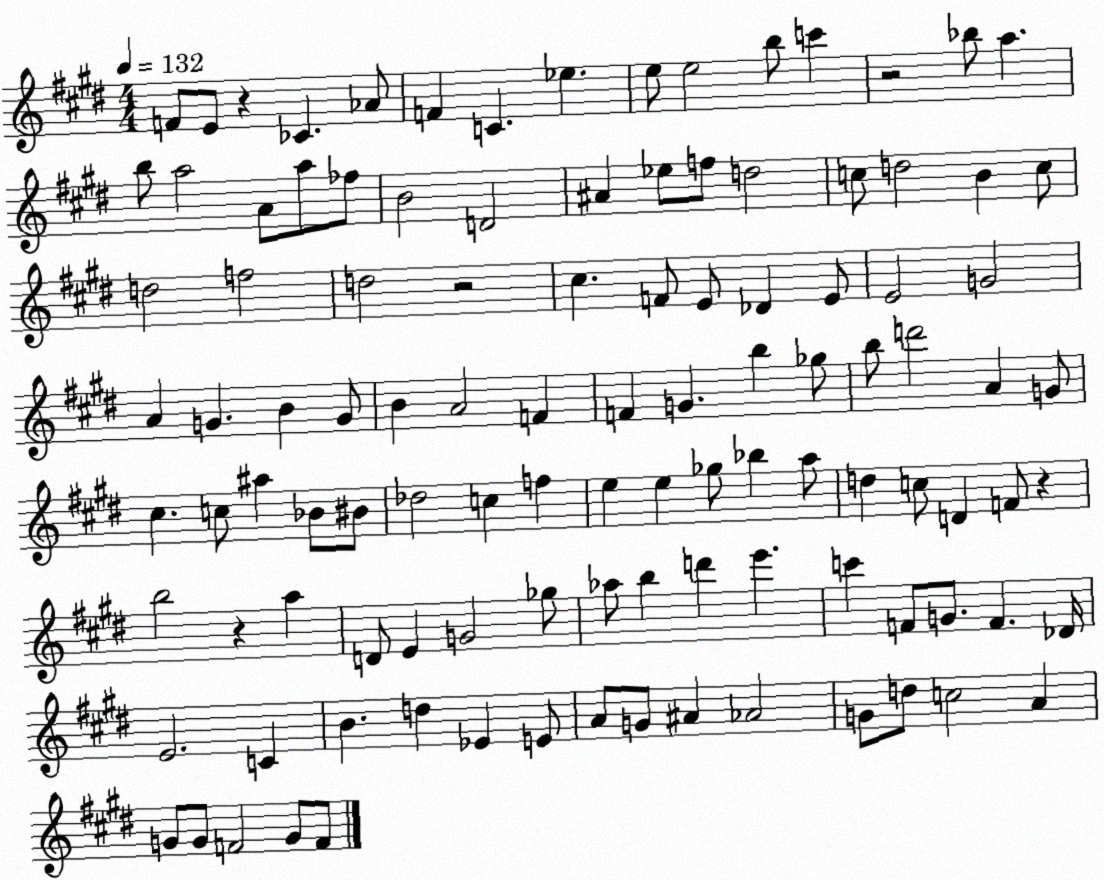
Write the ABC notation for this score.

X:1
T:
M:4/4
L:1/8
Q:1/4=132
K:E
=F E z2 _C3 _A | =F2 =C3 _e3 | e e4 b =c'2 | z4 _b a3 |
b a4 A a _f | B4 =D4 | ^A2 _e =f =d4 | =c =d4 B2 =c |
=d4 =f4 | =d4 z4 | c3 =F E _D2 E | E4 =G4 |
A2 =G3 B2 =G | B2 A4 =F2 | =F2 =G3 b2 _g | b =d'4 A2 =G |
c3 =c ^a2 _B ^B | _d4 =c2 =f2 | e2 e2 _g _b2 a | =d2 =c =D2 =F z2 |
b4 z2 a2 | =D E2 =G4 _g | _a b2 =d'2 e'3 | =c'2 =F =G3/2 =F3 _D/2 |
E6 =C2 | B3 =d2 _E2 =E | A =G ^A2 _A4 | =G =d =c4 A2 |
=G =G =F4 =G =F |]